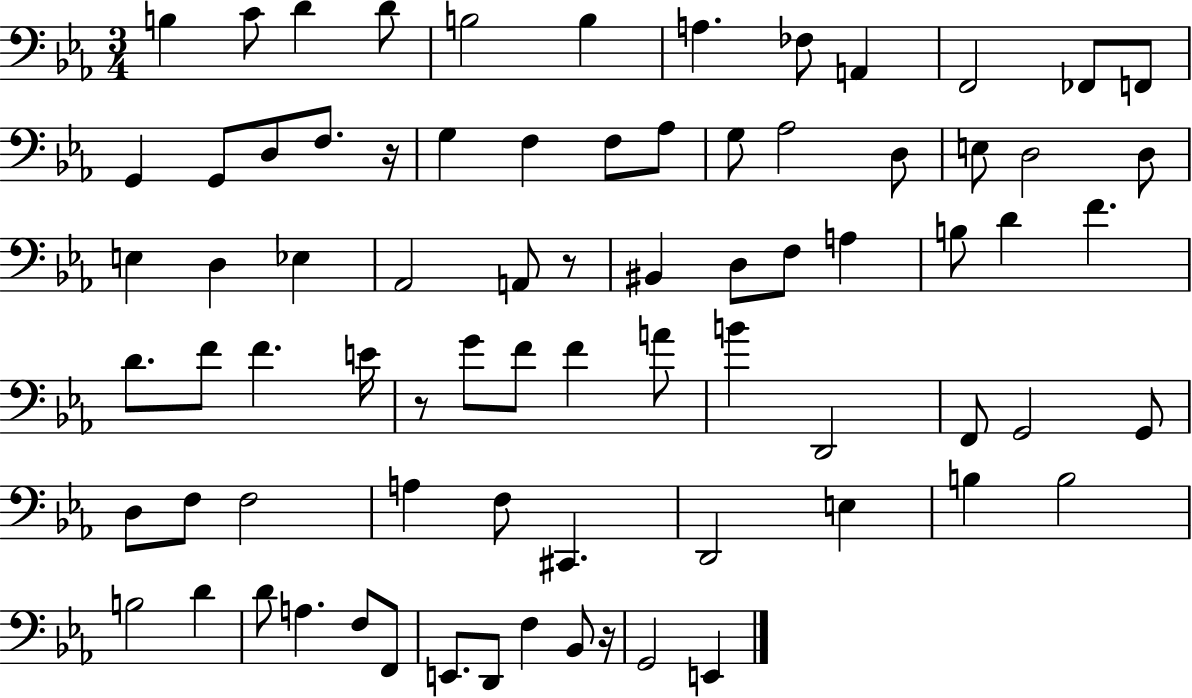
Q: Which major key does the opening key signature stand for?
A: Eb major